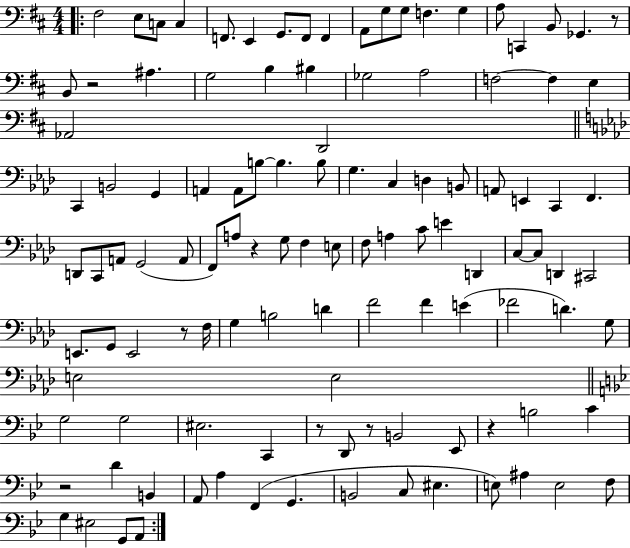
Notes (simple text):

F#3/h E3/e C3/e C3/q F2/e. E2/q G2/e. F2/e F2/q A2/e G3/e G3/e F3/q. G3/q A3/e C2/q B2/e Gb2/q. R/e B2/e R/h A#3/q. G3/h B3/q B#3/q Gb3/h A3/h F3/h F3/q E3/q Ab2/h D2/h C2/q B2/h G2/q A2/q A2/e B3/e B3/q. B3/e G3/q. C3/q D3/q B2/e A2/e E2/q C2/q F2/q. D2/e C2/e A2/e G2/h A2/e F2/e A3/e R/q G3/e F3/q E3/e F3/e A3/q C4/e E4/q D2/q C3/e C3/e D2/q C#2/h E2/e. G2/e E2/h R/e F3/s G3/q B3/h D4/q F4/h F4/q E4/q Fb4/h D4/q. G3/e E3/h E3/h G3/h G3/h E#3/h. C2/q R/e D2/e R/e B2/h Eb2/e R/q B3/h C4/q R/h D4/q B2/q A2/e A3/q F2/q G2/q. B2/h C3/e E#3/q. E3/e A#3/q E3/h F3/e G3/q E#3/h G2/e A2/e